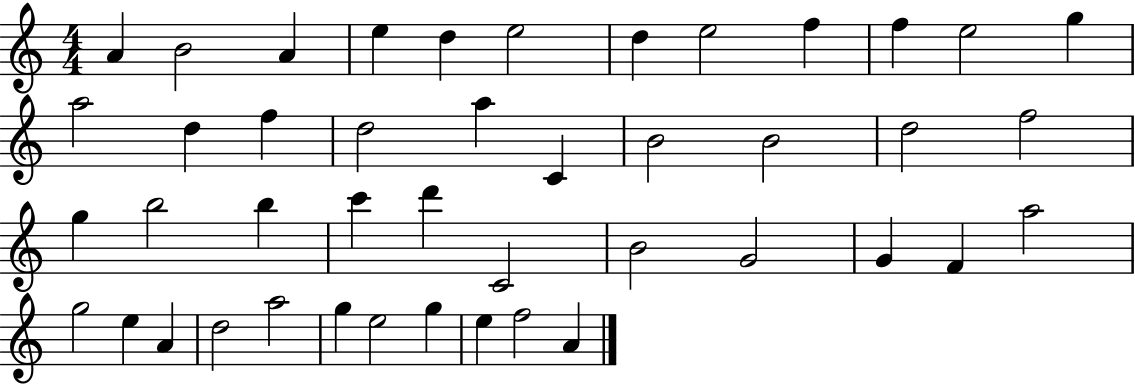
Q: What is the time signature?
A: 4/4